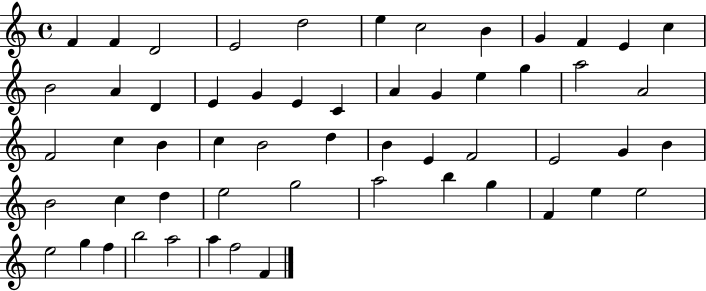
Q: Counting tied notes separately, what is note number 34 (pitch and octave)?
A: F4